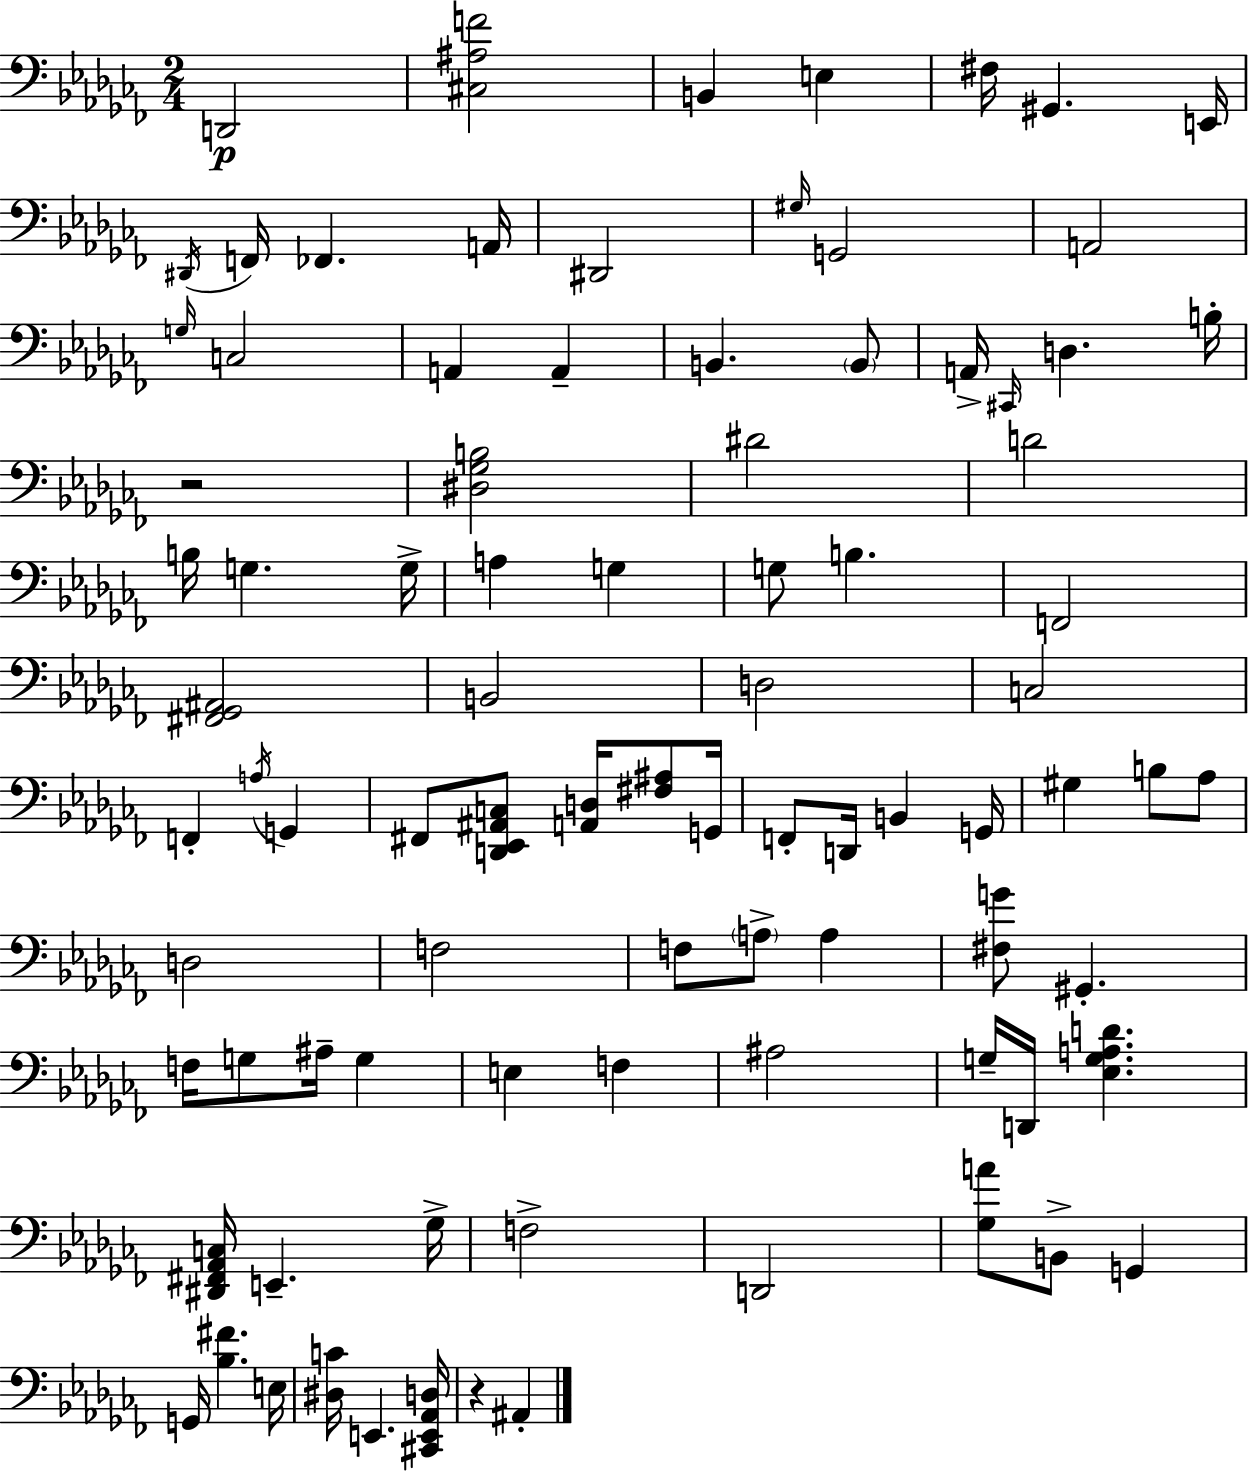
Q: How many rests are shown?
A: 2